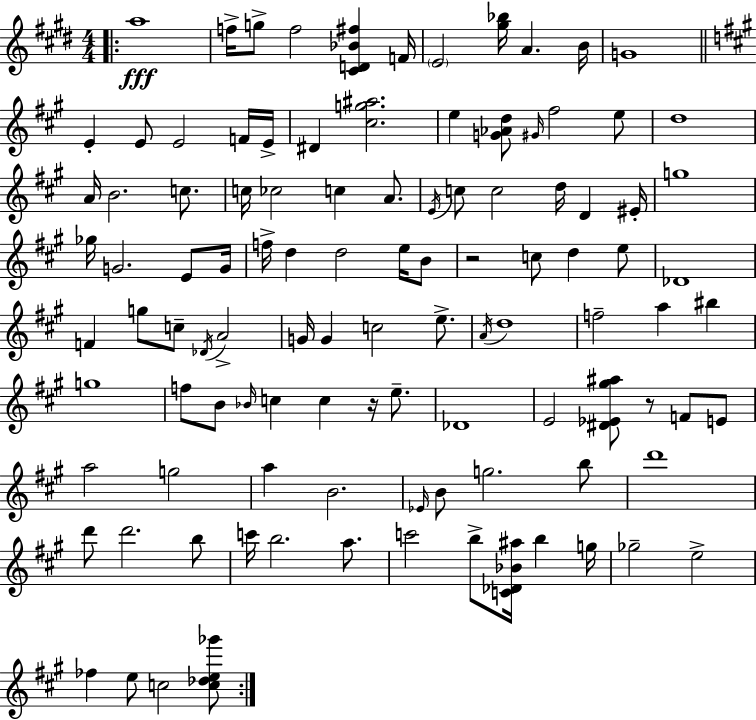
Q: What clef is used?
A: treble